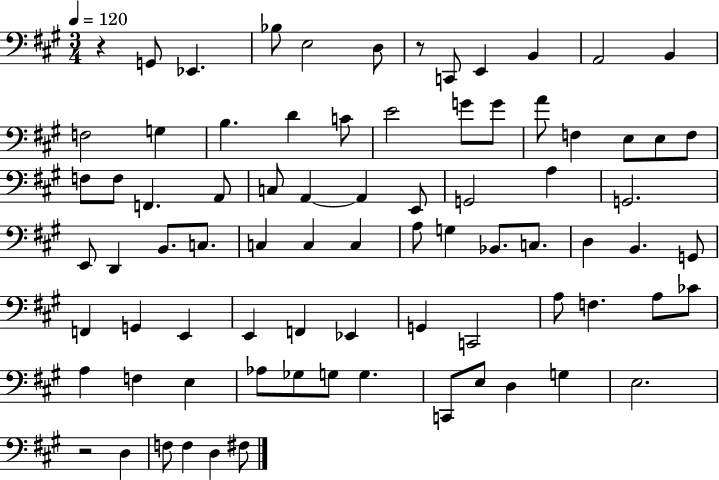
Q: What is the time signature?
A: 3/4